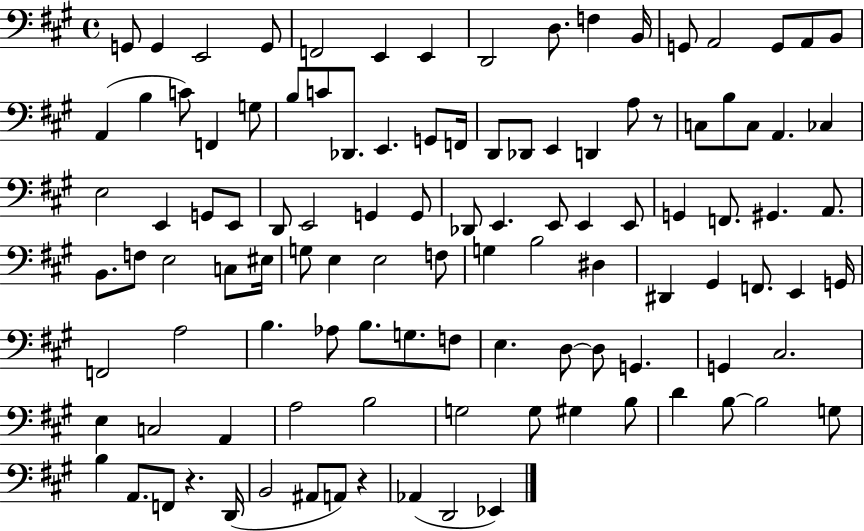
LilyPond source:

{
  \clef bass
  \time 4/4
  \defaultTimeSignature
  \key a \major
  g,8 g,4 e,2 g,8 | f,2 e,4 e,4 | d,2 d8. f4 b,16 | g,8 a,2 g,8 a,8 b,8 | \break a,4( b4 c'8) f,4 g8 | b8 c'8 des,8. e,4. g,8 f,16 | d,8 des,8 e,4 d,4 a8 r8 | c8 b8 c8 a,4. ces4 | \break e2 e,4 g,8 e,8 | d,8 e,2 g,4 g,8 | des,8 e,4. e,8 e,4 e,8 | g,4 f,8. gis,4. a,8. | \break b,8. f8 e2 c8 eis16 | g8 e4 e2 f8 | g4 b2 dis4 | dis,4 gis,4 f,8. e,4 g,16 | \break f,2 a2 | b4. aes8 b8. g8. f8 | e4. d8~ d8 g,4. | g,4 cis2. | \break e4 c2 a,4 | a2 b2 | g2 g8 gis4 b8 | d'4 b8~ b2 g8 | \break b4 a,8. f,8 r4. d,16( | b,2 ais,8 a,8) r4 | aes,4( d,2 ees,4) | \bar "|."
}